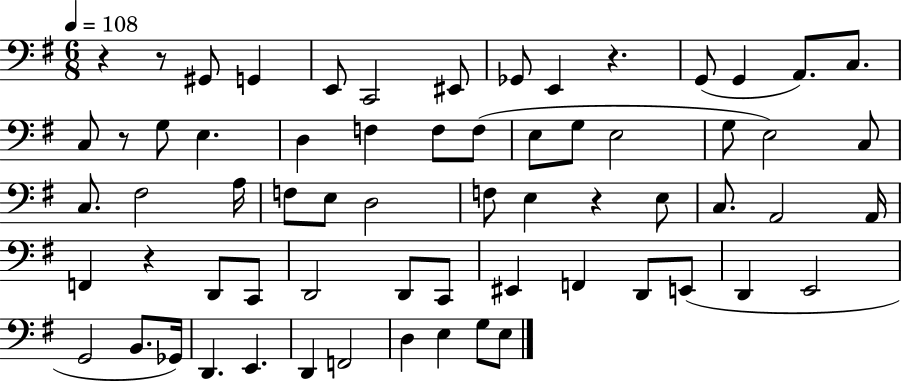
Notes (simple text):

R/q R/e G#2/e G2/q E2/e C2/h E#2/e Gb2/e E2/q R/q. G2/e G2/q A2/e. C3/e. C3/e R/e G3/e E3/q. D3/q F3/q F3/e F3/e E3/e G3/e E3/h G3/e E3/h C3/e C3/e. F#3/h A3/s F3/e E3/e D3/h F3/e E3/q R/q E3/e C3/e. A2/h A2/s F2/q R/q D2/e C2/e D2/h D2/e C2/e E#2/q F2/q D2/e E2/e D2/q E2/h G2/h B2/e. Gb2/s D2/q. E2/q. D2/q F2/h D3/q E3/q G3/e E3/e